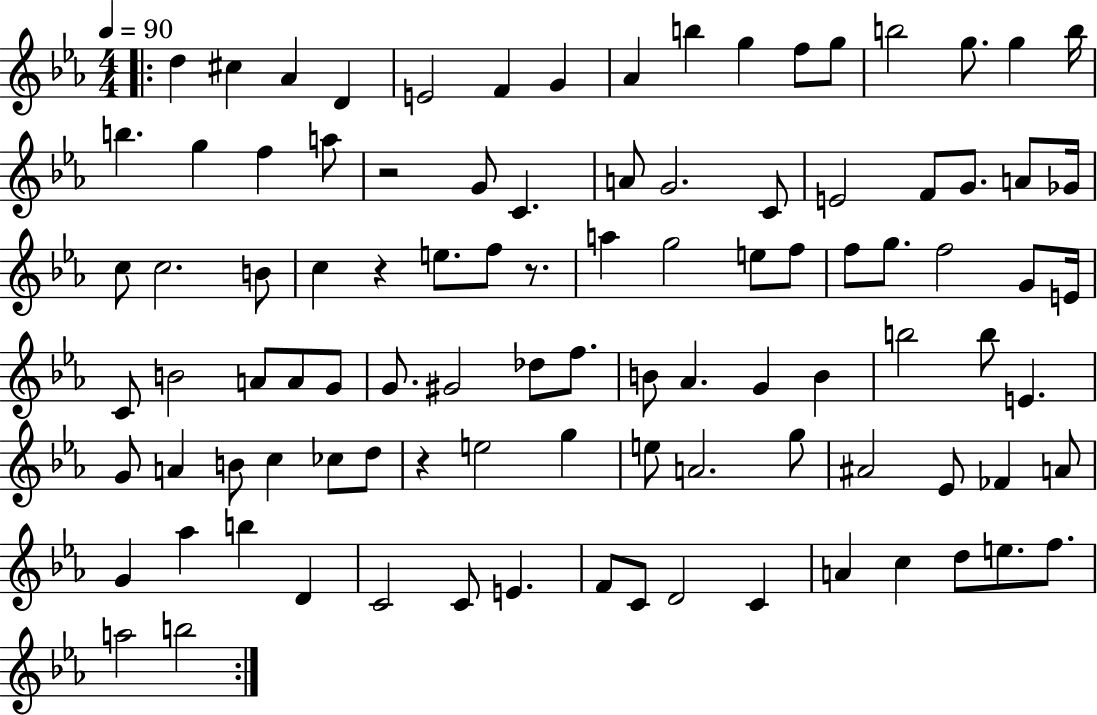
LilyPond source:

{
  \clef treble
  \numericTimeSignature
  \time 4/4
  \key ees \major
  \tempo 4 = 90
  \repeat volta 2 { \bar ".|:" d''4 cis''4 aes'4 d'4 | e'2 f'4 g'4 | aes'4 b''4 g''4 f''8 g''8 | b''2 g''8. g''4 b''16 | \break b''4. g''4 f''4 a''8 | r2 g'8 c'4. | a'8 g'2. c'8 | e'2 f'8 g'8. a'8 ges'16 | \break c''8 c''2. b'8 | c''4 r4 e''8. f''8 r8. | a''4 g''2 e''8 f''8 | f''8 g''8. f''2 g'8 e'16 | \break c'8 b'2 a'8 a'8 g'8 | g'8. gis'2 des''8 f''8. | b'8 aes'4. g'4 b'4 | b''2 b''8 e'4. | \break g'8 a'4 b'8 c''4 ces''8 d''8 | r4 e''2 g''4 | e''8 a'2. g''8 | ais'2 ees'8 fes'4 a'8 | \break g'4 aes''4 b''4 d'4 | c'2 c'8 e'4. | f'8 c'8 d'2 c'4 | a'4 c''4 d''8 e''8. f''8. | \break a''2 b''2 | }
}